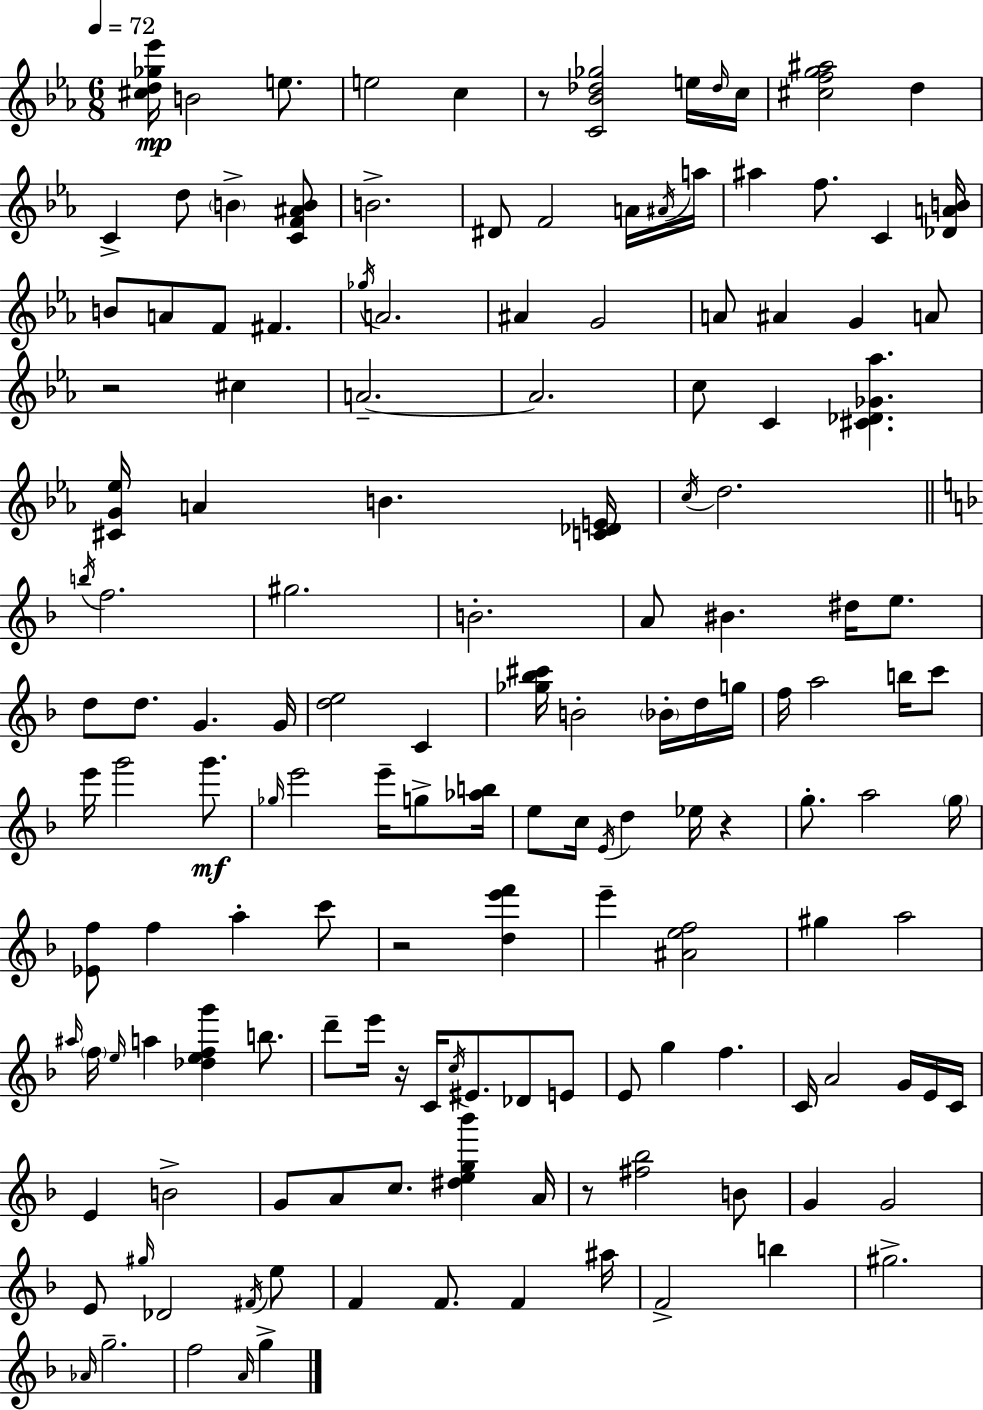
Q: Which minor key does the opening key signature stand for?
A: C minor